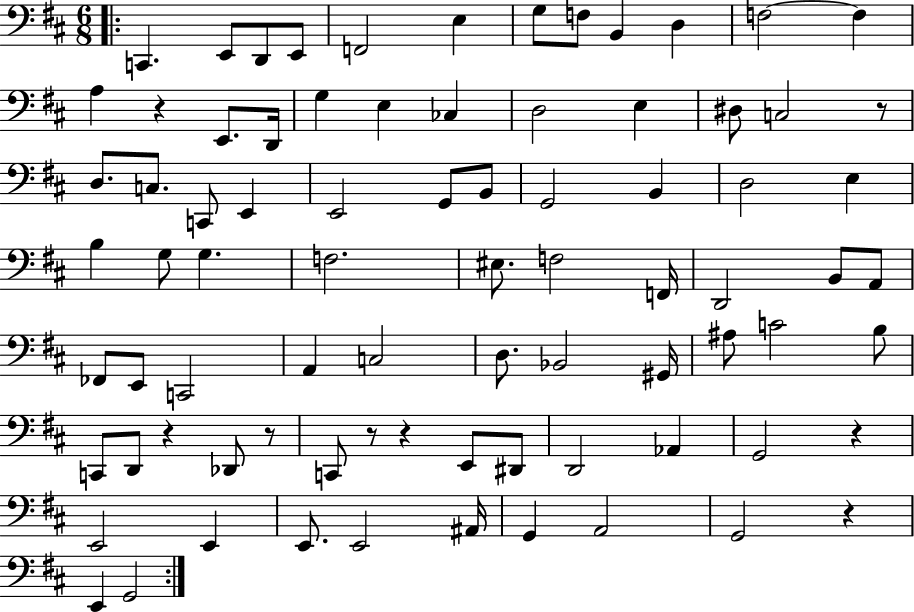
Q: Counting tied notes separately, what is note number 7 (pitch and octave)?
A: G3